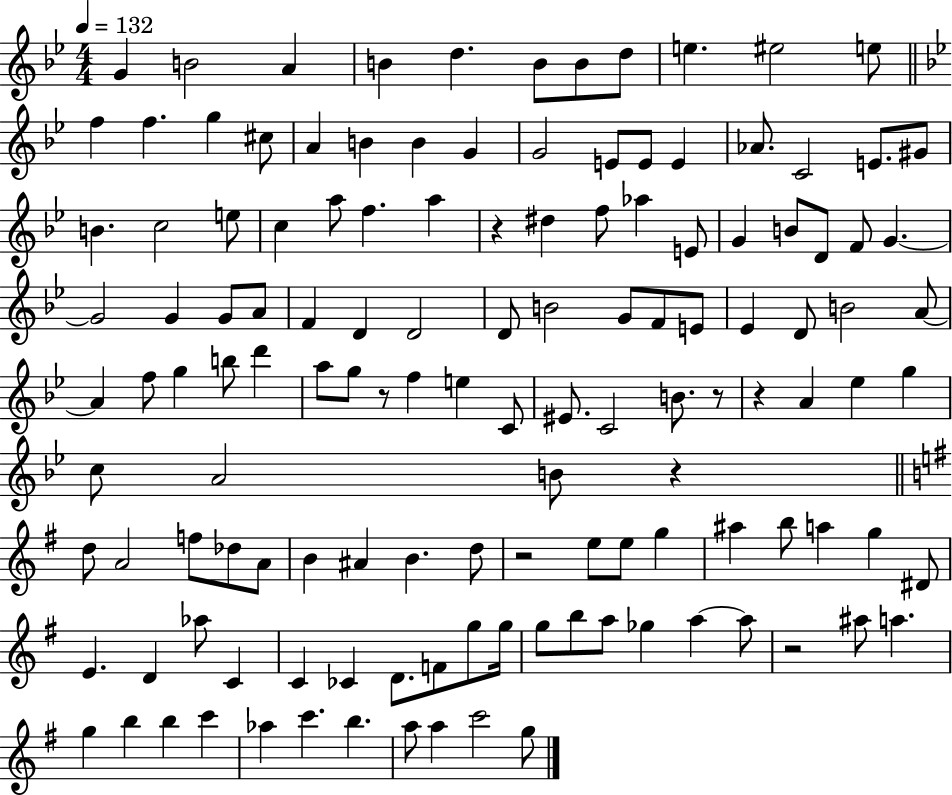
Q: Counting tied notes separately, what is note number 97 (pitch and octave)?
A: D4